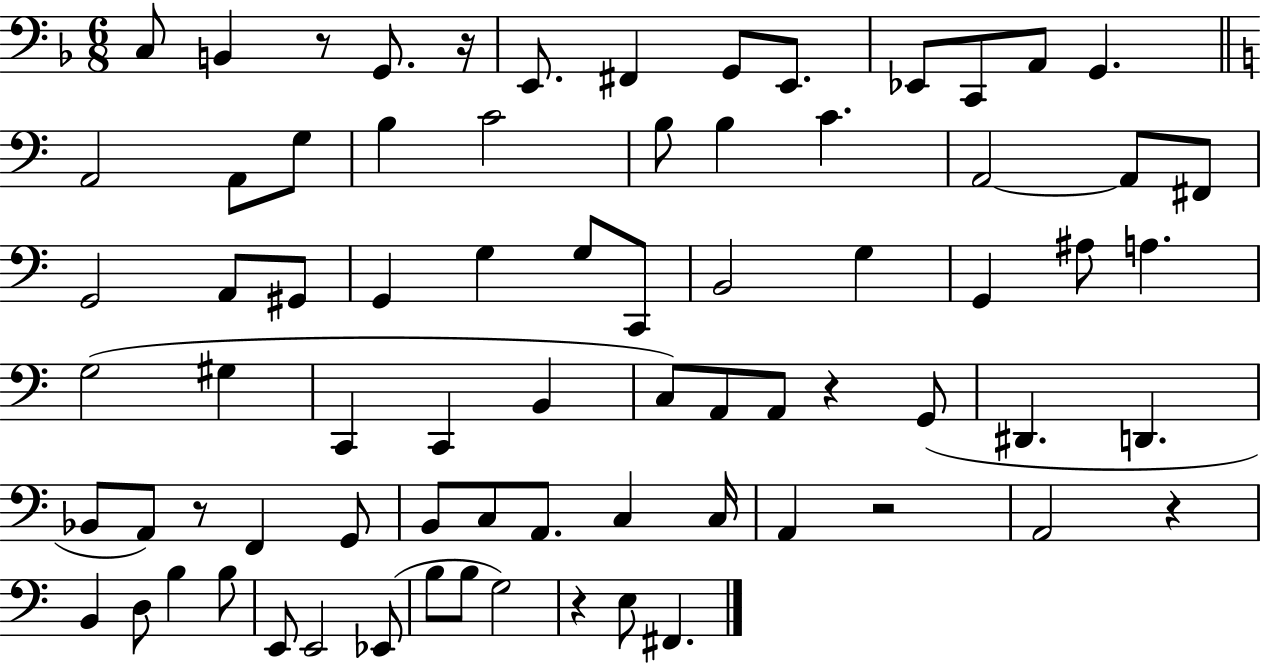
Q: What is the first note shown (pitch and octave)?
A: C3